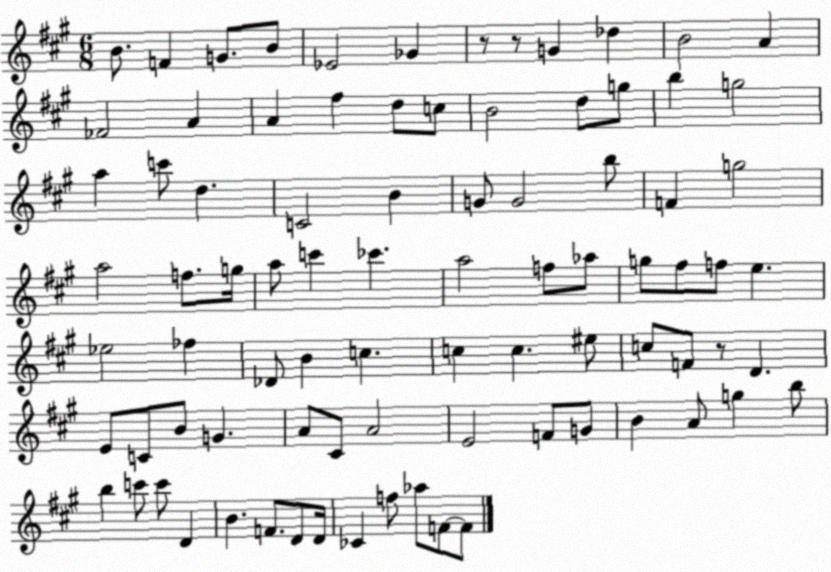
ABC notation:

X:1
T:
M:6/8
L:1/8
K:A
B3/2 =F2 =G3/2 B | _E4 _G2 | z z =G2 _d2 | B4 A2 |
_F4 A2 | A2 f2 d =c | B4 d =g | b2 =g4 |
a2 =c' d3 | =C4 B2 | =G =G4 b | =F2 =g4 |
a4 =f3/2 =g/2 | a =c'2 _c'3 | a4 =f _a | =g f =f e3 |
_e4 _f2 | _D B2 =c3 | =c2 =c3 ^e | =c =F z D3 |
E =C B =G3 | A C A4 | E4 =F =G | B2 A =g2 b |
b2 =c' =c' D2 | B3 =F3/2 D D/2 | _C2 =f _a =F- =F |]